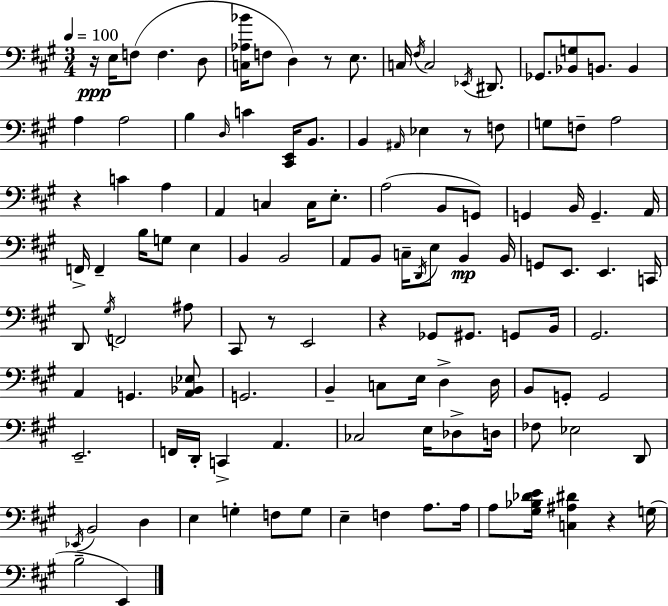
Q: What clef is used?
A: bass